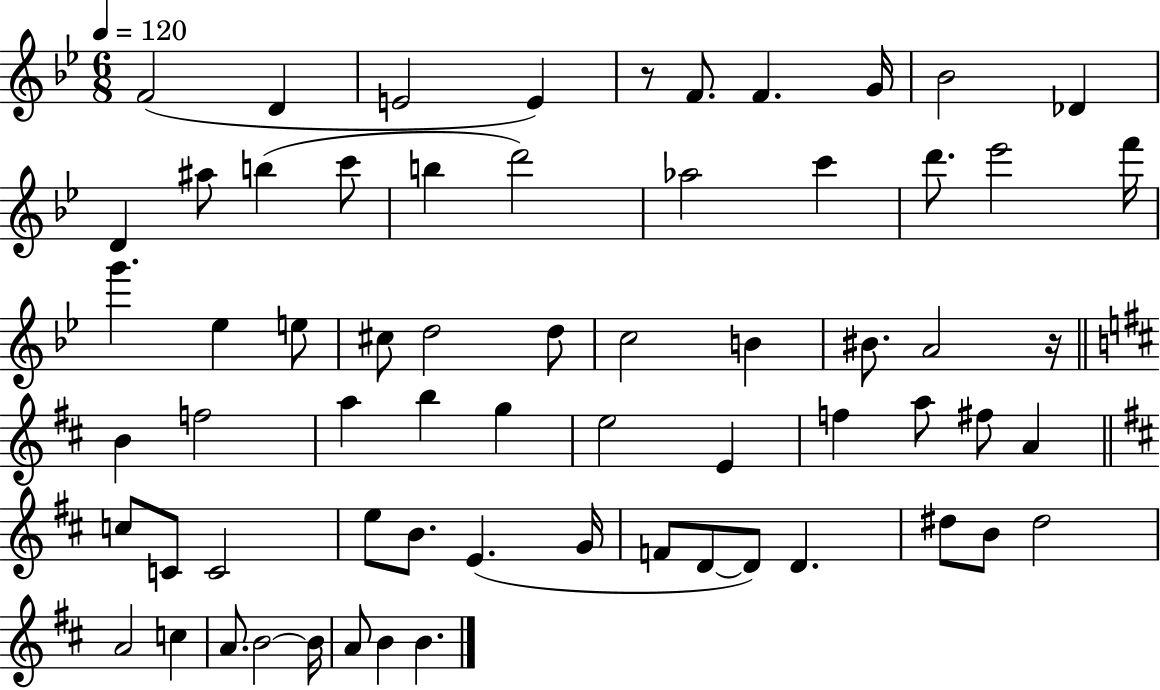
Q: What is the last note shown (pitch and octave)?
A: B4